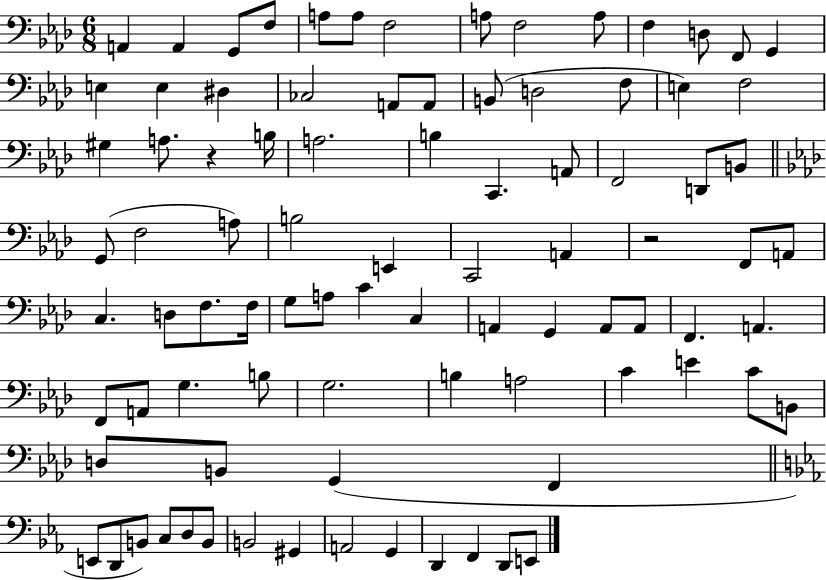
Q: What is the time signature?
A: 6/8